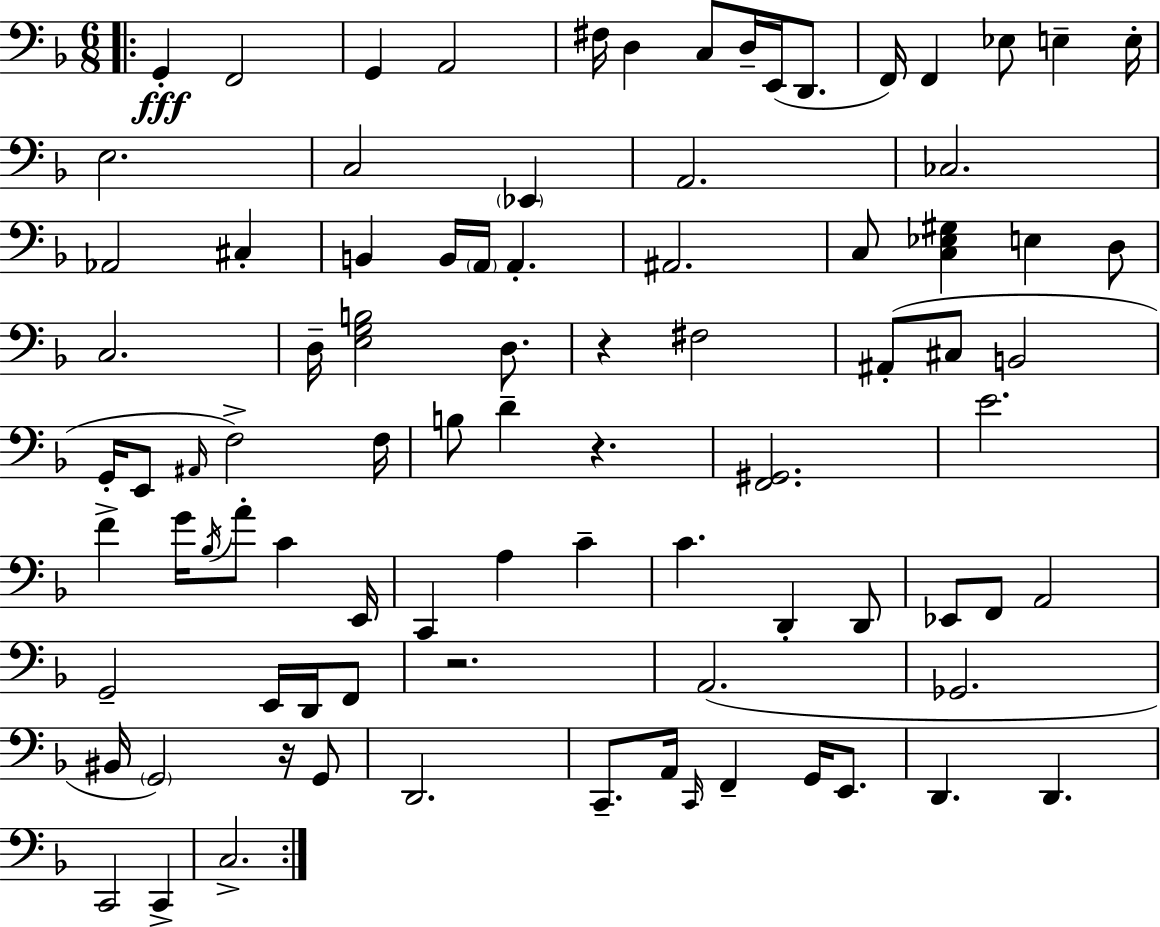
G2/q F2/h G2/q A2/h F#3/s D3/q C3/e D3/s E2/s D2/e. F2/s F2/q Eb3/e E3/q E3/s E3/h. C3/h Eb2/q A2/h. Cb3/h. Ab2/h C#3/q B2/q B2/s A2/s A2/q. A#2/h. C3/e [C3,Eb3,G#3]/q E3/q D3/e C3/h. D3/s [E3,G3,B3]/h D3/e. R/q F#3/h A#2/e C#3/e B2/h G2/s E2/e {A#2/s} F3/h F3/s B3/e D4/q R/q. [F2,G#2]/h. E4/h. F4/q G4/s {Bb3/s} A4/e C4/q E2/s C2/q A3/q C4/q C4/q. D2/q D2/e Eb2/e F2/e A2/h G2/h E2/s D2/s F2/e R/h. A2/h. Gb2/h. B#2/s G2/h R/s G2/e D2/h. C2/e. A2/s {C2/s} F2/q G2/s E2/e. D2/q. D2/q. C2/h C2/q C3/h.